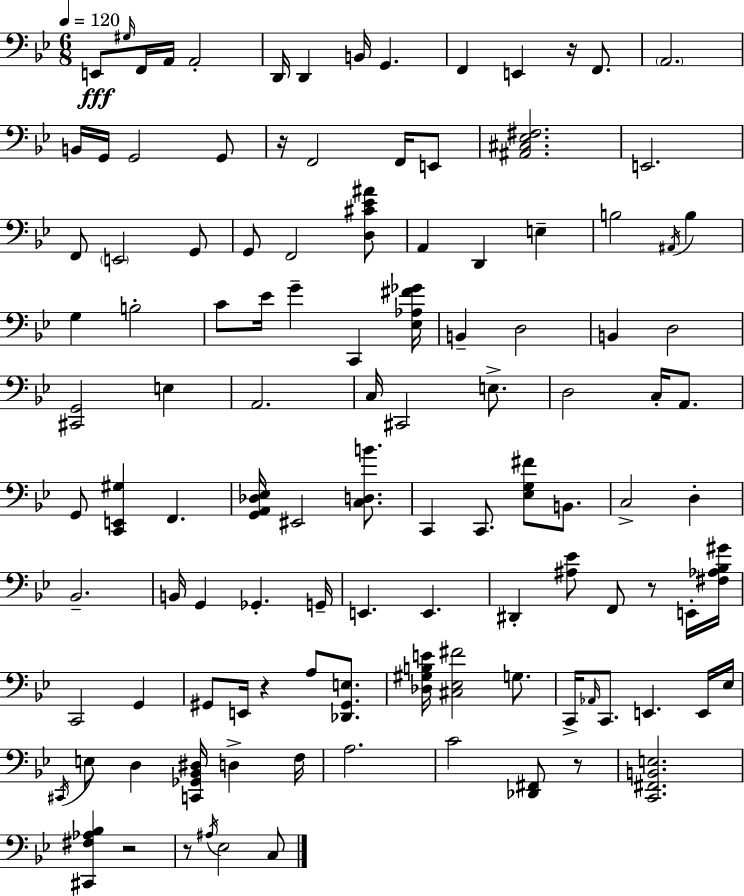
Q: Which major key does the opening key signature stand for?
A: Bb major